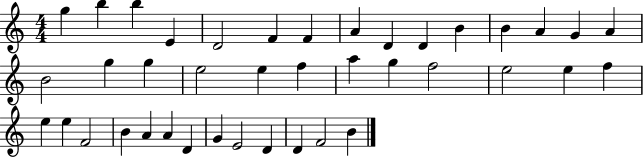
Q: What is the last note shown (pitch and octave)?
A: B4